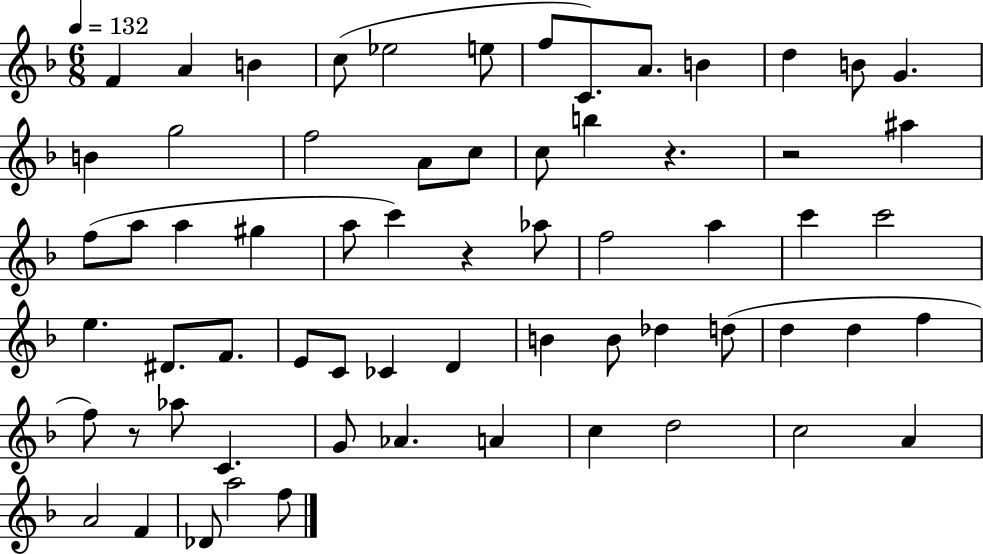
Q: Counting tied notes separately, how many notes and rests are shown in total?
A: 65